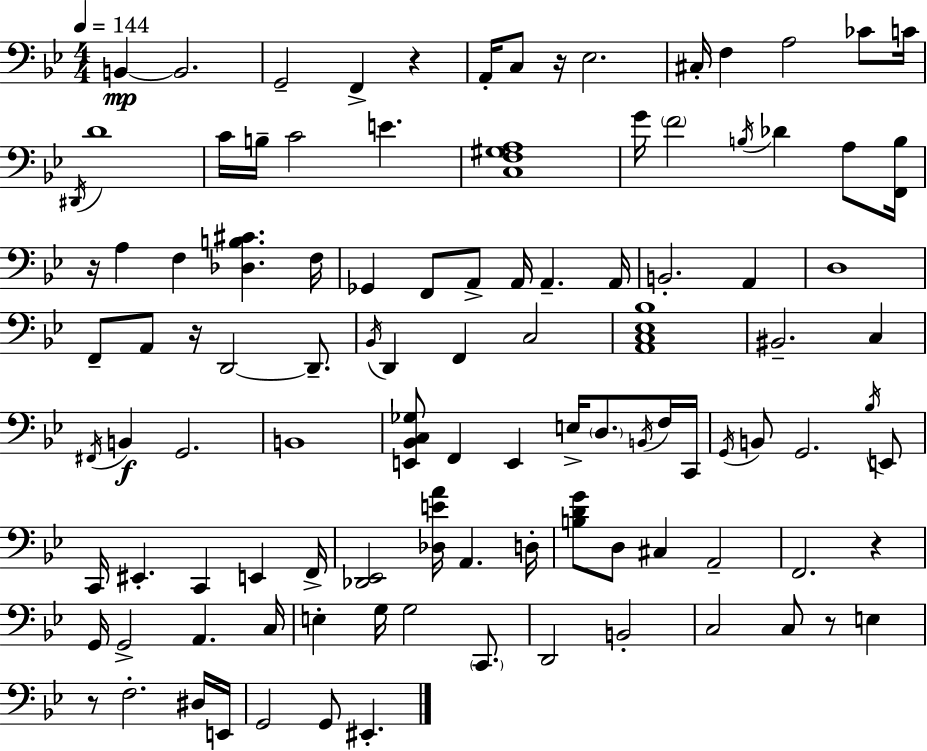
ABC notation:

X:1
T:
M:4/4
L:1/8
Q:1/4=144
K:Gm clef=bass
!mp!=B,,2- =B,,6 | !tenuto!G,,4 !accent!F,,2 z2 | .A,,/2 C, z/2 E,6 | .^C,/2 F,2 A,4 _C =C/2 |
{/^D,,/2} =D8 | C/2 !tenuto!=B,/2 C4 =E3 | [C,F,^G,A,]8 | G/2 F4 {/=B,/2} _D2 A, [F,,=B,]/2 |
z/2 A,2 F,2 [_D,=B,^C]3 F,/2 | _G,,2 F,, !accent!A,, A,,/2 !tenuto!A,,3 A,,/2 | .=B,,6 A,,2 | D,8 |
!tenuto!F,, A,, z/2 D,,4- !tenuto!D,,3/2 | {/B,,/2} D,,2 F,,2 C,4 | [A,,C,E,B,]8 | !tenuto!^B,,6 C,2 |
{/^F,,/2} !f!=B,,2 G,,6 | =B,,8 | [=E,,B,,C,_G,] F,,2 =E,,2 !accent!=E,/2 D,3/2 {/=B,,/2} F,/2 C,,/2 | {/G,,/2} =B,, G,,6 {/_B,/2} =E,, |
C,,/2 .^E,,3 C,,2 =E,,2 !accent!F,,/2 | [_D,,E,,]4 [_D,=EA]/2 A,,3 .=D,/2 | [=B,DG] D, ^C,2 !tenuto!A,,4 | F,,6 z2 |
G,,/2 !accent!G,,4 A,,3 C,/2 | .=E,2 G,/2 G,4 C,,3/2 | D,,4 .=B,,4 | C,4 C, z =E,2 |
z .F,6 ^D,/2 =E,,/2 | G,,4 G,, .^E,,3 |]